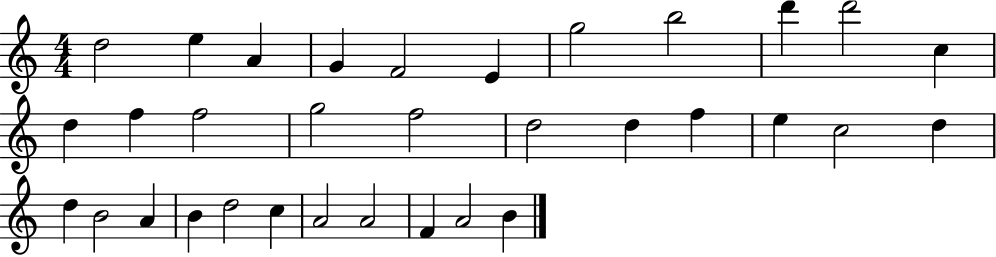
D5/h E5/q A4/q G4/q F4/h E4/q G5/h B5/h D6/q D6/h C5/q D5/q F5/q F5/h G5/h F5/h D5/h D5/q F5/q E5/q C5/h D5/q D5/q B4/h A4/q B4/q D5/h C5/q A4/h A4/h F4/q A4/h B4/q